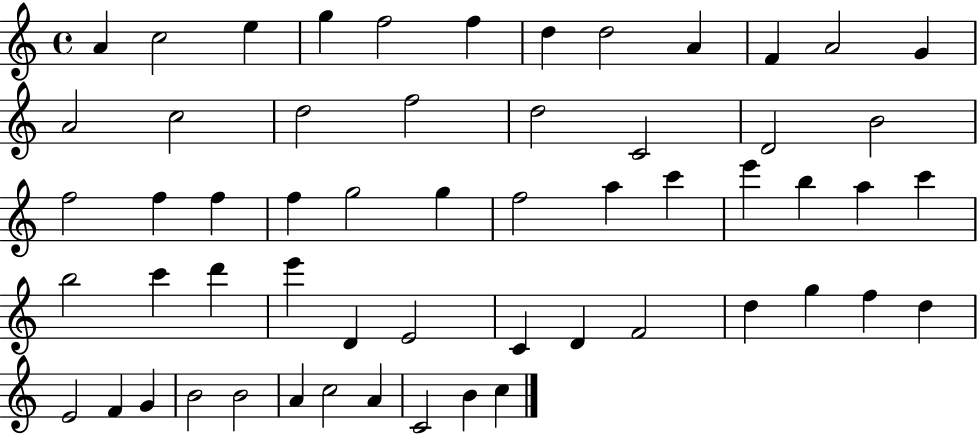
{
  \clef treble
  \time 4/4
  \defaultTimeSignature
  \key c \major
  a'4 c''2 e''4 | g''4 f''2 f''4 | d''4 d''2 a'4 | f'4 a'2 g'4 | \break a'2 c''2 | d''2 f''2 | d''2 c'2 | d'2 b'2 | \break f''2 f''4 f''4 | f''4 g''2 g''4 | f''2 a''4 c'''4 | e'''4 b''4 a''4 c'''4 | \break b''2 c'''4 d'''4 | e'''4 d'4 e'2 | c'4 d'4 f'2 | d''4 g''4 f''4 d''4 | \break e'2 f'4 g'4 | b'2 b'2 | a'4 c''2 a'4 | c'2 b'4 c''4 | \break \bar "|."
}